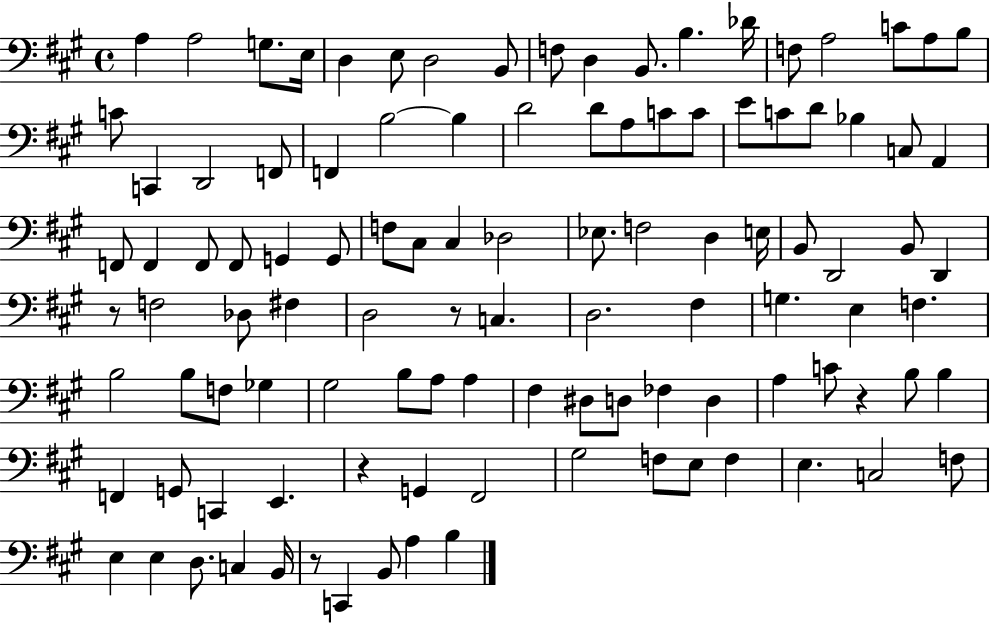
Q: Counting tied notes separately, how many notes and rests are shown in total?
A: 108